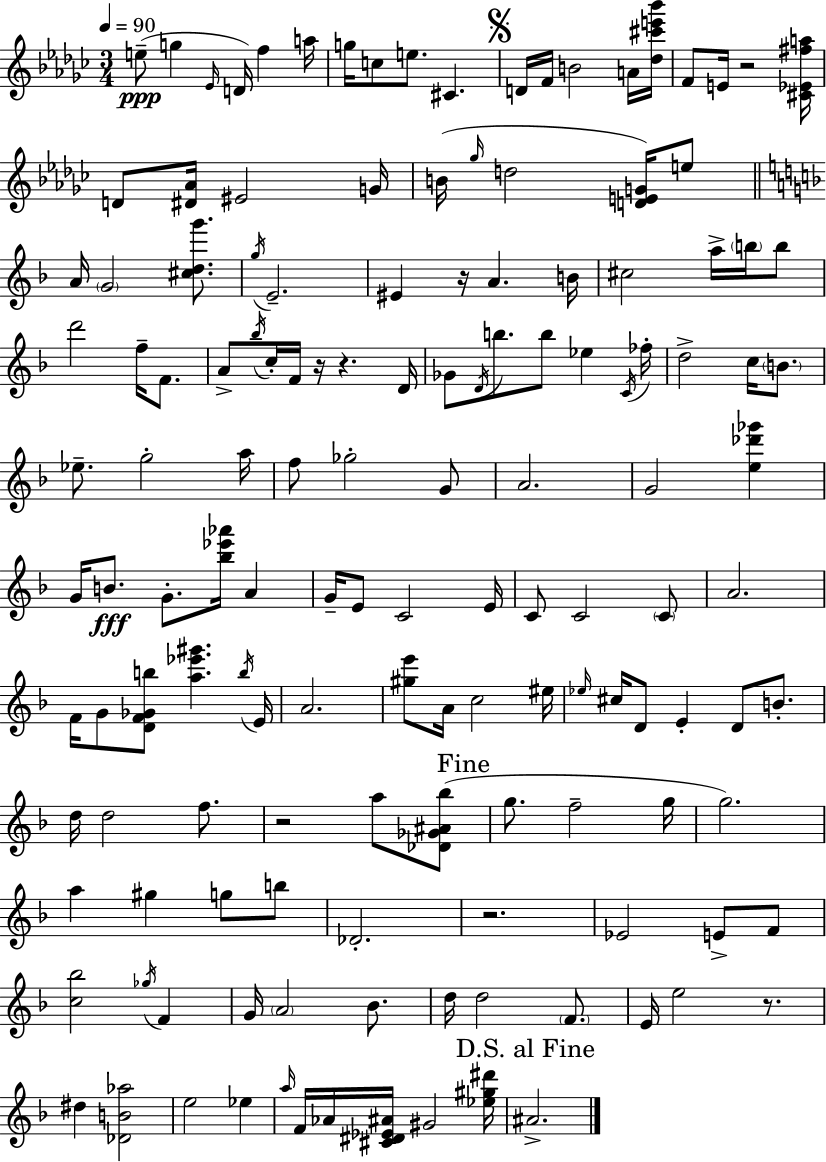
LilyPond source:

{
  \clef treble
  \numericTimeSignature
  \time 3/4
  \key ees \minor
  \tempo 4 = 90
  e''8--(\ppp g''4 \grace { ees'16 } d'16) f''4 a''16 | g''16 c''8 e''8. cis'4. | \mark \markup { \musicglyph "scripts.segno" } d'16 f'16 b'2 a'16 <des'' cis''' e''' bes'''>16 | f'8 e'16 r2 <cis' ees' fis'' a''>16 | \break d'8 <dis' aes'>16 eis'2 g'16 | b'16( \grace { ges''16 } d''2 <d' e' g'>16) e''8 | \bar "||" \break \key d \minor a'16 \parenthesize g'2 <cis'' d'' g'''>8. | \acciaccatura { g''16 } e'2.-- | eis'4 r16 a'4. b'16 | cis''2 a''16-> \parenthesize b''16 b''8 | \break d'''2 f''16-- f'8. | a'8-> \acciaccatura { bes''16 } c''16-. f'16 r16 r4. d'16 | ges'8 \acciaccatura { d'16 } b''8. b''8 ees''4 \acciaccatura { c'16 } fes''16-. | d''2-> c''16 \parenthesize b'8. | \break ees''8.-- g''2-. a''16 | f''8 ges''2-. g'8 | a'2. | g'2 <e'' des''' ges'''>4 | \break g'16 b'8.\fff g'8.-. <bes'' ees''' aes'''>16 a'4 | g'16-- e'8 c'2 e'16 | c'8 c'2 \parenthesize c'8 | a'2. | \break f'16 g'8 <d' f' ges' b''>8 <a'' ees''' gis'''>4. \acciaccatura { b''16 } e'16 | a'2. | <gis'' e'''>8 a'16 c''2 eis''16 | \grace { ees''16 } cis''16 d'8 e'4-. d'8 b'8.-. | \break d''16 d''2 f''8. | r2 a''8 <des' ges' ais' bes''>8( | \once \override Score.RehearsalMark.break-visibility = #begin-of-line-invisible \once \override Score.RehearsalMark.self-alignment-X = #RIGHT \mark "Fine" g''8. f''2-- g''16 | g''2.) | \break a''4 gis''4 g''8 b''8 | des'2.-. | r2. | ees'2 e'8-> f'8 | \break <c'' bes''>2 \acciaccatura { ges''16 } f'4 | g'16 \parenthesize a'2 bes'8. | d''16 d''2 \parenthesize f'8. | e'16 e''2 r8. | \break dis''4 <des' b' aes''>2 | e''2 ees''4 | \grace { a''16 } f'16 aes'16 <cis' dis' ees' ais'>16 gis'2 <ees'' gis'' dis'''>16 | ais'2.-> | \break \once \override Score.RehearsalMark.break-visibility = #begin-of-line-invisible \once \override Score.RehearsalMark.self-alignment-X = #RIGHT \mark "D.S. al Fine" \bar "|."
}